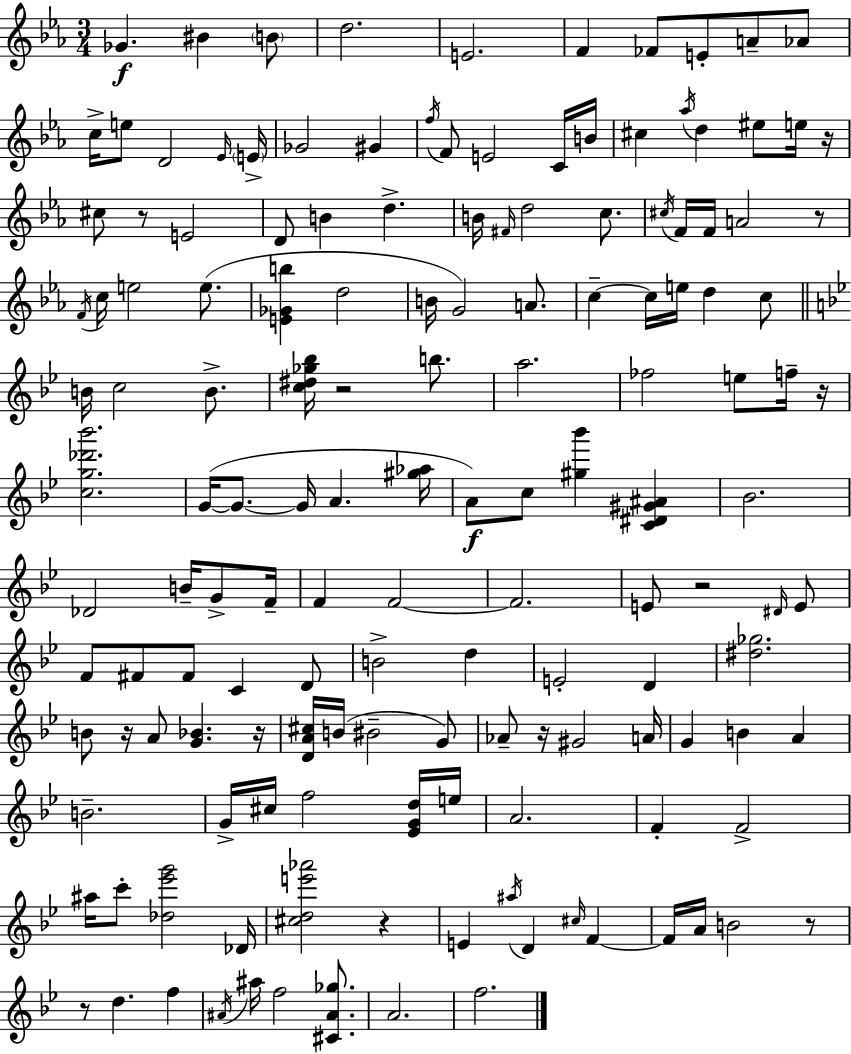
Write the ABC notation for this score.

X:1
T:
M:3/4
L:1/8
K:Eb
!f!_G3 ^B2 =B | d6 | =E6 | F2 _F .=E !tenuto!=A _A |
!accent!c/2 =e D4 {_E/2} !accent!=E/2 | _G4 ^G2 | {/f/2} F =E4 C/2 =B/2 | ^c2 {/a/2} d2 ^e =e/2 z/2 |
^c z =E4 | D =B2 !accent!d3 | =B/2 {^F/2} d4 c3/2 | {/^c/2} F/2 F/2 =A4 z |
{/F/2} c/2 =e4 (=e3/2 | [=E_G=b]2 d4 | =B/2 G4) =A3/2 | !tenuto!c2- c/2 =e/2 d2 c ||
K:Bb
=B/2 c4 !accent!=B3/2 | [c^d_gb]/2 z4 =b3/2 | a6 | _f4 =e !tenuto!=f/2 z/2 |
[cg_d'b']6 | (G/2- G3/2- G/2 A3 [^g_a]/2 | !f!A) c [^gb']2 [C^D^G^A]2 | B6 |
_D4 !tenuto!=B/2 !accent!G !tenuto!F/2 | F2 F4- | F6 | =E z4 {^D/2} =E |
F ^F ^F C2 D | !accent!=B4 d2 | .=E4 D2 | [^d_g]6 |
=B z/2 A [G_B]3 z/2 | [DA^c]/2 (=B/2 !tenuto!^B4 G) | !tenuto!_A z/2 ^G4 =A/2 | G2 =B2 A2 |
!tenuto!=B6 | !accent!G/2 ^c/2 f4 [EGd]/2 =e/2 | A6 | .F2 !accent!F4 |
^a/2 .c' [_de'g']4 _D/2 | [^cd=e'_a']4 z2 | =E2 {/^a/2} D2 {^c/2} F2- | F/2 A/2 =B4 z |
z d3 f2 | {/^A/2} ^a/2 f4 [^C^A_g]3/2 | A6 | f6 |]